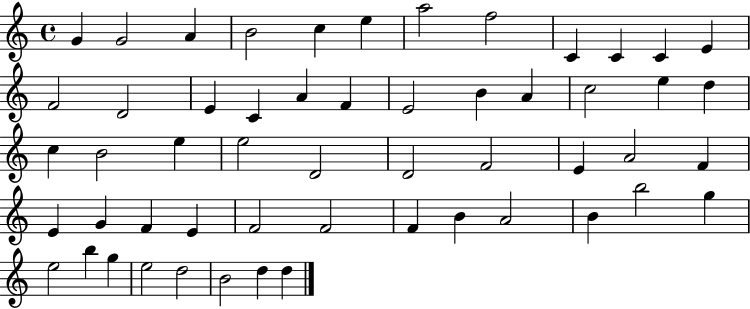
{
  \clef treble
  \time 4/4
  \defaultTimeSignature
  \key c \major
  g'4 g'2 a'4 | b'2 c''4 e''4 | a''2 f''2 | c'4 c'4 c'4 e'4 | \break f'2 d'2 | e'4 c'4 a'4 f'4 | e'2 b'4 a'4 | c''2 e''4 d''4 | \break c''4 b'2 e''4 | e''2 d'2 | d'2 f'2 | e'4 a'2 f'4 | \break e'4 g'4 f'4 e'4 | f'2 f'2 | f'4 b'4 a'2 | b'4 b''2 g''4 | \break e''2 b''4 g''4 | e''2 d''2 | b'2 d''4 d''4 | \bar "|."
}